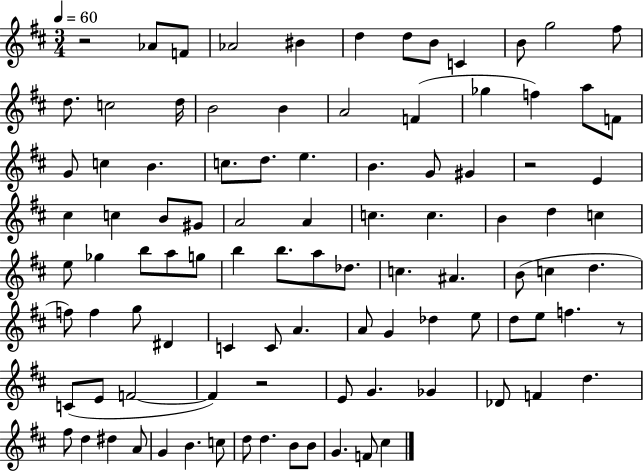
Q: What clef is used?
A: treble